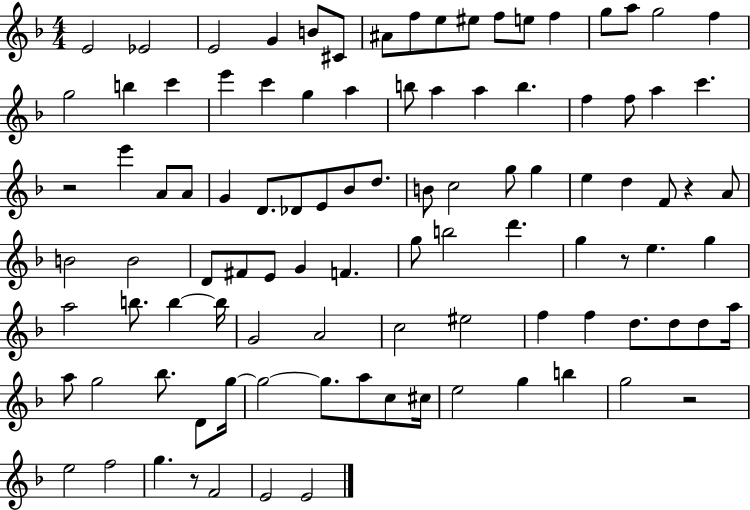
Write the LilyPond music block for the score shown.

{
  \clef treble
  \numericTimeSignature
  \time 4/4
  \key f \major
  e'2 ees'2 | e'2 g'4 b'8 cis'8 | ais'8 f''8 e''8 eis''8 f''8 e''8 f''4 | g''8 a''8 g''2 f''4 | \break g''2 b''4 c'''4 | e'''4 c'''4 g''4 a''4 | b''8 a''4 a''4 b''4. | f''4 f''8 a''4 c'''4. | \break r2 e'''4 a'8 a'8 | g'4 d'8. des'8 e'8 bes'8 d''8. | b'8 c''2 g''8 g''4 | e''4 d''4 f'8 r4 a'8 | \break b'2 b'2 | d'8 fis'8 e'8 g'4 f'4. | g''8 b''2 d'''4. | g''4 r8 e''4. g''4 | \break a''2 b''8. b''4~ b''16 | g'2 a'2 | c''2 eis''2 | f''4 f''4 d''8. d''8 d''8 a''16 | \break a''8 g''2 bes''8. d'8 g''16~ | g''2~ g''8. a''8 c''8 cis''16 | e''2 g''4 b''4 | g''2 r2 | \break e''2 f''2 | g''4. r8 f'2 | e'2 e'2 | \bar "|."
}